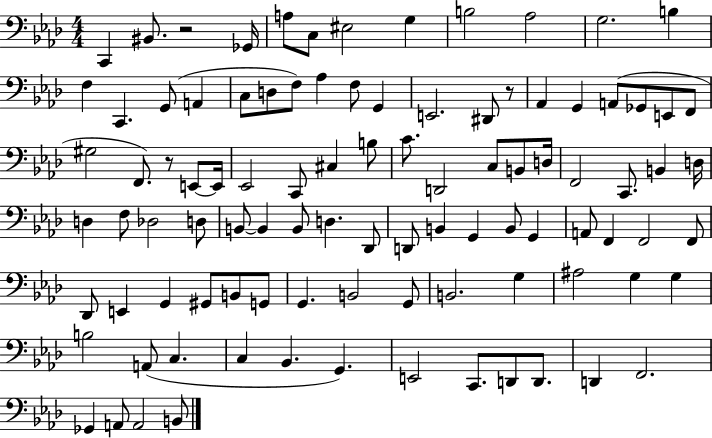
X:1
T:
M:4/4
L:1/8
K:Ab clef=bass
C,,2 ^B,,3/2 z4 _G,,/2 | =A, C, ^E,4 G,2 | =B,4 A,4 | G,6 =B,2 |
F,2 C,,3 (G,, =A,,2 | C, =D, F,) A,2 F, G,,2 | =E,,6 ^D,, z | A,,2 G,,2 (=A,, _G,, =E,, F,, |
^G,4 F,,3/2) z =E,,- =E,,/2 | E,,4 C,, ^C,2 =B, | C3/2 =D,,4 C, =B,, =D,/2 | F,,4 C,,3/2 =B,,2 =D,/2 |
=D,2 F, _D,4 =D, | =B,,- =B,,2 =B,, =D,3 _D,, | =D,, =B,,2 G,,2 =B,, G,,2 | =A,, F,,2 F,,4 F,, |
D,, =E,,2 G,,2 ^G,, =B,, =G,, | G,,3 =B,,4 G,, | =B,,6 G,2 | ^A,4 G,2 G,2 |
=B,4 (=A,, C,3 | C,2 B,,3 G,,3) | =E,,4 C,,3/2 =D,, =D,,3/2 | =D,,2 F,,6 |
_G,,2 =A,, =A,,4 =B,, |]